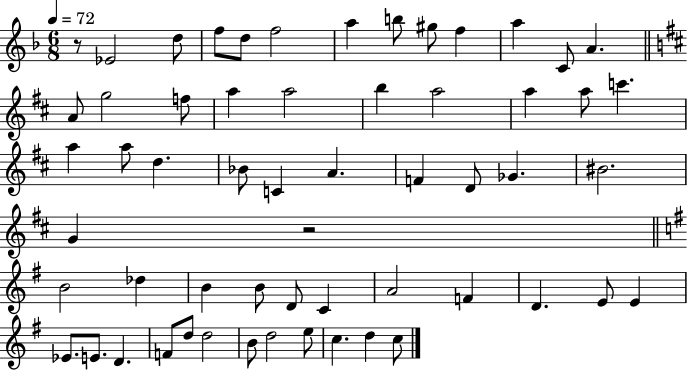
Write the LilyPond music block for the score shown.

{
  \clef treble
  \numericTimeSignature
  \time 6/8
  \key f \major
  \tempo 4 = 72
  r8 ees'2 d''8 | f''8 d''8 f''2 | a''4 b''8 gis''8 f''4 | a''4 c'8 a'4. | \break \bar "||" \break \key b \minor a'8 g''2 f''8 | a''4 a''2 | b''4 a''2 | a''4 a''8 c'''4. | \break a''4 a''8 d''4. | bes'8 c'4 a'4. | f'4 d'8 ges'4. | bis'2. | \break g'4 r2 | \bar "||" \break \key g \major b'2 des''4 | b'4 b'8 d'8 c'4 | a'2 f'4 | d'4. e'8 e'4 | \break ees'8. e'8. d'4. | f'8 d''8 d''2 | b'8 d''2 e''8 | c''4. d''4 c''8 | \break \bar "|."
}